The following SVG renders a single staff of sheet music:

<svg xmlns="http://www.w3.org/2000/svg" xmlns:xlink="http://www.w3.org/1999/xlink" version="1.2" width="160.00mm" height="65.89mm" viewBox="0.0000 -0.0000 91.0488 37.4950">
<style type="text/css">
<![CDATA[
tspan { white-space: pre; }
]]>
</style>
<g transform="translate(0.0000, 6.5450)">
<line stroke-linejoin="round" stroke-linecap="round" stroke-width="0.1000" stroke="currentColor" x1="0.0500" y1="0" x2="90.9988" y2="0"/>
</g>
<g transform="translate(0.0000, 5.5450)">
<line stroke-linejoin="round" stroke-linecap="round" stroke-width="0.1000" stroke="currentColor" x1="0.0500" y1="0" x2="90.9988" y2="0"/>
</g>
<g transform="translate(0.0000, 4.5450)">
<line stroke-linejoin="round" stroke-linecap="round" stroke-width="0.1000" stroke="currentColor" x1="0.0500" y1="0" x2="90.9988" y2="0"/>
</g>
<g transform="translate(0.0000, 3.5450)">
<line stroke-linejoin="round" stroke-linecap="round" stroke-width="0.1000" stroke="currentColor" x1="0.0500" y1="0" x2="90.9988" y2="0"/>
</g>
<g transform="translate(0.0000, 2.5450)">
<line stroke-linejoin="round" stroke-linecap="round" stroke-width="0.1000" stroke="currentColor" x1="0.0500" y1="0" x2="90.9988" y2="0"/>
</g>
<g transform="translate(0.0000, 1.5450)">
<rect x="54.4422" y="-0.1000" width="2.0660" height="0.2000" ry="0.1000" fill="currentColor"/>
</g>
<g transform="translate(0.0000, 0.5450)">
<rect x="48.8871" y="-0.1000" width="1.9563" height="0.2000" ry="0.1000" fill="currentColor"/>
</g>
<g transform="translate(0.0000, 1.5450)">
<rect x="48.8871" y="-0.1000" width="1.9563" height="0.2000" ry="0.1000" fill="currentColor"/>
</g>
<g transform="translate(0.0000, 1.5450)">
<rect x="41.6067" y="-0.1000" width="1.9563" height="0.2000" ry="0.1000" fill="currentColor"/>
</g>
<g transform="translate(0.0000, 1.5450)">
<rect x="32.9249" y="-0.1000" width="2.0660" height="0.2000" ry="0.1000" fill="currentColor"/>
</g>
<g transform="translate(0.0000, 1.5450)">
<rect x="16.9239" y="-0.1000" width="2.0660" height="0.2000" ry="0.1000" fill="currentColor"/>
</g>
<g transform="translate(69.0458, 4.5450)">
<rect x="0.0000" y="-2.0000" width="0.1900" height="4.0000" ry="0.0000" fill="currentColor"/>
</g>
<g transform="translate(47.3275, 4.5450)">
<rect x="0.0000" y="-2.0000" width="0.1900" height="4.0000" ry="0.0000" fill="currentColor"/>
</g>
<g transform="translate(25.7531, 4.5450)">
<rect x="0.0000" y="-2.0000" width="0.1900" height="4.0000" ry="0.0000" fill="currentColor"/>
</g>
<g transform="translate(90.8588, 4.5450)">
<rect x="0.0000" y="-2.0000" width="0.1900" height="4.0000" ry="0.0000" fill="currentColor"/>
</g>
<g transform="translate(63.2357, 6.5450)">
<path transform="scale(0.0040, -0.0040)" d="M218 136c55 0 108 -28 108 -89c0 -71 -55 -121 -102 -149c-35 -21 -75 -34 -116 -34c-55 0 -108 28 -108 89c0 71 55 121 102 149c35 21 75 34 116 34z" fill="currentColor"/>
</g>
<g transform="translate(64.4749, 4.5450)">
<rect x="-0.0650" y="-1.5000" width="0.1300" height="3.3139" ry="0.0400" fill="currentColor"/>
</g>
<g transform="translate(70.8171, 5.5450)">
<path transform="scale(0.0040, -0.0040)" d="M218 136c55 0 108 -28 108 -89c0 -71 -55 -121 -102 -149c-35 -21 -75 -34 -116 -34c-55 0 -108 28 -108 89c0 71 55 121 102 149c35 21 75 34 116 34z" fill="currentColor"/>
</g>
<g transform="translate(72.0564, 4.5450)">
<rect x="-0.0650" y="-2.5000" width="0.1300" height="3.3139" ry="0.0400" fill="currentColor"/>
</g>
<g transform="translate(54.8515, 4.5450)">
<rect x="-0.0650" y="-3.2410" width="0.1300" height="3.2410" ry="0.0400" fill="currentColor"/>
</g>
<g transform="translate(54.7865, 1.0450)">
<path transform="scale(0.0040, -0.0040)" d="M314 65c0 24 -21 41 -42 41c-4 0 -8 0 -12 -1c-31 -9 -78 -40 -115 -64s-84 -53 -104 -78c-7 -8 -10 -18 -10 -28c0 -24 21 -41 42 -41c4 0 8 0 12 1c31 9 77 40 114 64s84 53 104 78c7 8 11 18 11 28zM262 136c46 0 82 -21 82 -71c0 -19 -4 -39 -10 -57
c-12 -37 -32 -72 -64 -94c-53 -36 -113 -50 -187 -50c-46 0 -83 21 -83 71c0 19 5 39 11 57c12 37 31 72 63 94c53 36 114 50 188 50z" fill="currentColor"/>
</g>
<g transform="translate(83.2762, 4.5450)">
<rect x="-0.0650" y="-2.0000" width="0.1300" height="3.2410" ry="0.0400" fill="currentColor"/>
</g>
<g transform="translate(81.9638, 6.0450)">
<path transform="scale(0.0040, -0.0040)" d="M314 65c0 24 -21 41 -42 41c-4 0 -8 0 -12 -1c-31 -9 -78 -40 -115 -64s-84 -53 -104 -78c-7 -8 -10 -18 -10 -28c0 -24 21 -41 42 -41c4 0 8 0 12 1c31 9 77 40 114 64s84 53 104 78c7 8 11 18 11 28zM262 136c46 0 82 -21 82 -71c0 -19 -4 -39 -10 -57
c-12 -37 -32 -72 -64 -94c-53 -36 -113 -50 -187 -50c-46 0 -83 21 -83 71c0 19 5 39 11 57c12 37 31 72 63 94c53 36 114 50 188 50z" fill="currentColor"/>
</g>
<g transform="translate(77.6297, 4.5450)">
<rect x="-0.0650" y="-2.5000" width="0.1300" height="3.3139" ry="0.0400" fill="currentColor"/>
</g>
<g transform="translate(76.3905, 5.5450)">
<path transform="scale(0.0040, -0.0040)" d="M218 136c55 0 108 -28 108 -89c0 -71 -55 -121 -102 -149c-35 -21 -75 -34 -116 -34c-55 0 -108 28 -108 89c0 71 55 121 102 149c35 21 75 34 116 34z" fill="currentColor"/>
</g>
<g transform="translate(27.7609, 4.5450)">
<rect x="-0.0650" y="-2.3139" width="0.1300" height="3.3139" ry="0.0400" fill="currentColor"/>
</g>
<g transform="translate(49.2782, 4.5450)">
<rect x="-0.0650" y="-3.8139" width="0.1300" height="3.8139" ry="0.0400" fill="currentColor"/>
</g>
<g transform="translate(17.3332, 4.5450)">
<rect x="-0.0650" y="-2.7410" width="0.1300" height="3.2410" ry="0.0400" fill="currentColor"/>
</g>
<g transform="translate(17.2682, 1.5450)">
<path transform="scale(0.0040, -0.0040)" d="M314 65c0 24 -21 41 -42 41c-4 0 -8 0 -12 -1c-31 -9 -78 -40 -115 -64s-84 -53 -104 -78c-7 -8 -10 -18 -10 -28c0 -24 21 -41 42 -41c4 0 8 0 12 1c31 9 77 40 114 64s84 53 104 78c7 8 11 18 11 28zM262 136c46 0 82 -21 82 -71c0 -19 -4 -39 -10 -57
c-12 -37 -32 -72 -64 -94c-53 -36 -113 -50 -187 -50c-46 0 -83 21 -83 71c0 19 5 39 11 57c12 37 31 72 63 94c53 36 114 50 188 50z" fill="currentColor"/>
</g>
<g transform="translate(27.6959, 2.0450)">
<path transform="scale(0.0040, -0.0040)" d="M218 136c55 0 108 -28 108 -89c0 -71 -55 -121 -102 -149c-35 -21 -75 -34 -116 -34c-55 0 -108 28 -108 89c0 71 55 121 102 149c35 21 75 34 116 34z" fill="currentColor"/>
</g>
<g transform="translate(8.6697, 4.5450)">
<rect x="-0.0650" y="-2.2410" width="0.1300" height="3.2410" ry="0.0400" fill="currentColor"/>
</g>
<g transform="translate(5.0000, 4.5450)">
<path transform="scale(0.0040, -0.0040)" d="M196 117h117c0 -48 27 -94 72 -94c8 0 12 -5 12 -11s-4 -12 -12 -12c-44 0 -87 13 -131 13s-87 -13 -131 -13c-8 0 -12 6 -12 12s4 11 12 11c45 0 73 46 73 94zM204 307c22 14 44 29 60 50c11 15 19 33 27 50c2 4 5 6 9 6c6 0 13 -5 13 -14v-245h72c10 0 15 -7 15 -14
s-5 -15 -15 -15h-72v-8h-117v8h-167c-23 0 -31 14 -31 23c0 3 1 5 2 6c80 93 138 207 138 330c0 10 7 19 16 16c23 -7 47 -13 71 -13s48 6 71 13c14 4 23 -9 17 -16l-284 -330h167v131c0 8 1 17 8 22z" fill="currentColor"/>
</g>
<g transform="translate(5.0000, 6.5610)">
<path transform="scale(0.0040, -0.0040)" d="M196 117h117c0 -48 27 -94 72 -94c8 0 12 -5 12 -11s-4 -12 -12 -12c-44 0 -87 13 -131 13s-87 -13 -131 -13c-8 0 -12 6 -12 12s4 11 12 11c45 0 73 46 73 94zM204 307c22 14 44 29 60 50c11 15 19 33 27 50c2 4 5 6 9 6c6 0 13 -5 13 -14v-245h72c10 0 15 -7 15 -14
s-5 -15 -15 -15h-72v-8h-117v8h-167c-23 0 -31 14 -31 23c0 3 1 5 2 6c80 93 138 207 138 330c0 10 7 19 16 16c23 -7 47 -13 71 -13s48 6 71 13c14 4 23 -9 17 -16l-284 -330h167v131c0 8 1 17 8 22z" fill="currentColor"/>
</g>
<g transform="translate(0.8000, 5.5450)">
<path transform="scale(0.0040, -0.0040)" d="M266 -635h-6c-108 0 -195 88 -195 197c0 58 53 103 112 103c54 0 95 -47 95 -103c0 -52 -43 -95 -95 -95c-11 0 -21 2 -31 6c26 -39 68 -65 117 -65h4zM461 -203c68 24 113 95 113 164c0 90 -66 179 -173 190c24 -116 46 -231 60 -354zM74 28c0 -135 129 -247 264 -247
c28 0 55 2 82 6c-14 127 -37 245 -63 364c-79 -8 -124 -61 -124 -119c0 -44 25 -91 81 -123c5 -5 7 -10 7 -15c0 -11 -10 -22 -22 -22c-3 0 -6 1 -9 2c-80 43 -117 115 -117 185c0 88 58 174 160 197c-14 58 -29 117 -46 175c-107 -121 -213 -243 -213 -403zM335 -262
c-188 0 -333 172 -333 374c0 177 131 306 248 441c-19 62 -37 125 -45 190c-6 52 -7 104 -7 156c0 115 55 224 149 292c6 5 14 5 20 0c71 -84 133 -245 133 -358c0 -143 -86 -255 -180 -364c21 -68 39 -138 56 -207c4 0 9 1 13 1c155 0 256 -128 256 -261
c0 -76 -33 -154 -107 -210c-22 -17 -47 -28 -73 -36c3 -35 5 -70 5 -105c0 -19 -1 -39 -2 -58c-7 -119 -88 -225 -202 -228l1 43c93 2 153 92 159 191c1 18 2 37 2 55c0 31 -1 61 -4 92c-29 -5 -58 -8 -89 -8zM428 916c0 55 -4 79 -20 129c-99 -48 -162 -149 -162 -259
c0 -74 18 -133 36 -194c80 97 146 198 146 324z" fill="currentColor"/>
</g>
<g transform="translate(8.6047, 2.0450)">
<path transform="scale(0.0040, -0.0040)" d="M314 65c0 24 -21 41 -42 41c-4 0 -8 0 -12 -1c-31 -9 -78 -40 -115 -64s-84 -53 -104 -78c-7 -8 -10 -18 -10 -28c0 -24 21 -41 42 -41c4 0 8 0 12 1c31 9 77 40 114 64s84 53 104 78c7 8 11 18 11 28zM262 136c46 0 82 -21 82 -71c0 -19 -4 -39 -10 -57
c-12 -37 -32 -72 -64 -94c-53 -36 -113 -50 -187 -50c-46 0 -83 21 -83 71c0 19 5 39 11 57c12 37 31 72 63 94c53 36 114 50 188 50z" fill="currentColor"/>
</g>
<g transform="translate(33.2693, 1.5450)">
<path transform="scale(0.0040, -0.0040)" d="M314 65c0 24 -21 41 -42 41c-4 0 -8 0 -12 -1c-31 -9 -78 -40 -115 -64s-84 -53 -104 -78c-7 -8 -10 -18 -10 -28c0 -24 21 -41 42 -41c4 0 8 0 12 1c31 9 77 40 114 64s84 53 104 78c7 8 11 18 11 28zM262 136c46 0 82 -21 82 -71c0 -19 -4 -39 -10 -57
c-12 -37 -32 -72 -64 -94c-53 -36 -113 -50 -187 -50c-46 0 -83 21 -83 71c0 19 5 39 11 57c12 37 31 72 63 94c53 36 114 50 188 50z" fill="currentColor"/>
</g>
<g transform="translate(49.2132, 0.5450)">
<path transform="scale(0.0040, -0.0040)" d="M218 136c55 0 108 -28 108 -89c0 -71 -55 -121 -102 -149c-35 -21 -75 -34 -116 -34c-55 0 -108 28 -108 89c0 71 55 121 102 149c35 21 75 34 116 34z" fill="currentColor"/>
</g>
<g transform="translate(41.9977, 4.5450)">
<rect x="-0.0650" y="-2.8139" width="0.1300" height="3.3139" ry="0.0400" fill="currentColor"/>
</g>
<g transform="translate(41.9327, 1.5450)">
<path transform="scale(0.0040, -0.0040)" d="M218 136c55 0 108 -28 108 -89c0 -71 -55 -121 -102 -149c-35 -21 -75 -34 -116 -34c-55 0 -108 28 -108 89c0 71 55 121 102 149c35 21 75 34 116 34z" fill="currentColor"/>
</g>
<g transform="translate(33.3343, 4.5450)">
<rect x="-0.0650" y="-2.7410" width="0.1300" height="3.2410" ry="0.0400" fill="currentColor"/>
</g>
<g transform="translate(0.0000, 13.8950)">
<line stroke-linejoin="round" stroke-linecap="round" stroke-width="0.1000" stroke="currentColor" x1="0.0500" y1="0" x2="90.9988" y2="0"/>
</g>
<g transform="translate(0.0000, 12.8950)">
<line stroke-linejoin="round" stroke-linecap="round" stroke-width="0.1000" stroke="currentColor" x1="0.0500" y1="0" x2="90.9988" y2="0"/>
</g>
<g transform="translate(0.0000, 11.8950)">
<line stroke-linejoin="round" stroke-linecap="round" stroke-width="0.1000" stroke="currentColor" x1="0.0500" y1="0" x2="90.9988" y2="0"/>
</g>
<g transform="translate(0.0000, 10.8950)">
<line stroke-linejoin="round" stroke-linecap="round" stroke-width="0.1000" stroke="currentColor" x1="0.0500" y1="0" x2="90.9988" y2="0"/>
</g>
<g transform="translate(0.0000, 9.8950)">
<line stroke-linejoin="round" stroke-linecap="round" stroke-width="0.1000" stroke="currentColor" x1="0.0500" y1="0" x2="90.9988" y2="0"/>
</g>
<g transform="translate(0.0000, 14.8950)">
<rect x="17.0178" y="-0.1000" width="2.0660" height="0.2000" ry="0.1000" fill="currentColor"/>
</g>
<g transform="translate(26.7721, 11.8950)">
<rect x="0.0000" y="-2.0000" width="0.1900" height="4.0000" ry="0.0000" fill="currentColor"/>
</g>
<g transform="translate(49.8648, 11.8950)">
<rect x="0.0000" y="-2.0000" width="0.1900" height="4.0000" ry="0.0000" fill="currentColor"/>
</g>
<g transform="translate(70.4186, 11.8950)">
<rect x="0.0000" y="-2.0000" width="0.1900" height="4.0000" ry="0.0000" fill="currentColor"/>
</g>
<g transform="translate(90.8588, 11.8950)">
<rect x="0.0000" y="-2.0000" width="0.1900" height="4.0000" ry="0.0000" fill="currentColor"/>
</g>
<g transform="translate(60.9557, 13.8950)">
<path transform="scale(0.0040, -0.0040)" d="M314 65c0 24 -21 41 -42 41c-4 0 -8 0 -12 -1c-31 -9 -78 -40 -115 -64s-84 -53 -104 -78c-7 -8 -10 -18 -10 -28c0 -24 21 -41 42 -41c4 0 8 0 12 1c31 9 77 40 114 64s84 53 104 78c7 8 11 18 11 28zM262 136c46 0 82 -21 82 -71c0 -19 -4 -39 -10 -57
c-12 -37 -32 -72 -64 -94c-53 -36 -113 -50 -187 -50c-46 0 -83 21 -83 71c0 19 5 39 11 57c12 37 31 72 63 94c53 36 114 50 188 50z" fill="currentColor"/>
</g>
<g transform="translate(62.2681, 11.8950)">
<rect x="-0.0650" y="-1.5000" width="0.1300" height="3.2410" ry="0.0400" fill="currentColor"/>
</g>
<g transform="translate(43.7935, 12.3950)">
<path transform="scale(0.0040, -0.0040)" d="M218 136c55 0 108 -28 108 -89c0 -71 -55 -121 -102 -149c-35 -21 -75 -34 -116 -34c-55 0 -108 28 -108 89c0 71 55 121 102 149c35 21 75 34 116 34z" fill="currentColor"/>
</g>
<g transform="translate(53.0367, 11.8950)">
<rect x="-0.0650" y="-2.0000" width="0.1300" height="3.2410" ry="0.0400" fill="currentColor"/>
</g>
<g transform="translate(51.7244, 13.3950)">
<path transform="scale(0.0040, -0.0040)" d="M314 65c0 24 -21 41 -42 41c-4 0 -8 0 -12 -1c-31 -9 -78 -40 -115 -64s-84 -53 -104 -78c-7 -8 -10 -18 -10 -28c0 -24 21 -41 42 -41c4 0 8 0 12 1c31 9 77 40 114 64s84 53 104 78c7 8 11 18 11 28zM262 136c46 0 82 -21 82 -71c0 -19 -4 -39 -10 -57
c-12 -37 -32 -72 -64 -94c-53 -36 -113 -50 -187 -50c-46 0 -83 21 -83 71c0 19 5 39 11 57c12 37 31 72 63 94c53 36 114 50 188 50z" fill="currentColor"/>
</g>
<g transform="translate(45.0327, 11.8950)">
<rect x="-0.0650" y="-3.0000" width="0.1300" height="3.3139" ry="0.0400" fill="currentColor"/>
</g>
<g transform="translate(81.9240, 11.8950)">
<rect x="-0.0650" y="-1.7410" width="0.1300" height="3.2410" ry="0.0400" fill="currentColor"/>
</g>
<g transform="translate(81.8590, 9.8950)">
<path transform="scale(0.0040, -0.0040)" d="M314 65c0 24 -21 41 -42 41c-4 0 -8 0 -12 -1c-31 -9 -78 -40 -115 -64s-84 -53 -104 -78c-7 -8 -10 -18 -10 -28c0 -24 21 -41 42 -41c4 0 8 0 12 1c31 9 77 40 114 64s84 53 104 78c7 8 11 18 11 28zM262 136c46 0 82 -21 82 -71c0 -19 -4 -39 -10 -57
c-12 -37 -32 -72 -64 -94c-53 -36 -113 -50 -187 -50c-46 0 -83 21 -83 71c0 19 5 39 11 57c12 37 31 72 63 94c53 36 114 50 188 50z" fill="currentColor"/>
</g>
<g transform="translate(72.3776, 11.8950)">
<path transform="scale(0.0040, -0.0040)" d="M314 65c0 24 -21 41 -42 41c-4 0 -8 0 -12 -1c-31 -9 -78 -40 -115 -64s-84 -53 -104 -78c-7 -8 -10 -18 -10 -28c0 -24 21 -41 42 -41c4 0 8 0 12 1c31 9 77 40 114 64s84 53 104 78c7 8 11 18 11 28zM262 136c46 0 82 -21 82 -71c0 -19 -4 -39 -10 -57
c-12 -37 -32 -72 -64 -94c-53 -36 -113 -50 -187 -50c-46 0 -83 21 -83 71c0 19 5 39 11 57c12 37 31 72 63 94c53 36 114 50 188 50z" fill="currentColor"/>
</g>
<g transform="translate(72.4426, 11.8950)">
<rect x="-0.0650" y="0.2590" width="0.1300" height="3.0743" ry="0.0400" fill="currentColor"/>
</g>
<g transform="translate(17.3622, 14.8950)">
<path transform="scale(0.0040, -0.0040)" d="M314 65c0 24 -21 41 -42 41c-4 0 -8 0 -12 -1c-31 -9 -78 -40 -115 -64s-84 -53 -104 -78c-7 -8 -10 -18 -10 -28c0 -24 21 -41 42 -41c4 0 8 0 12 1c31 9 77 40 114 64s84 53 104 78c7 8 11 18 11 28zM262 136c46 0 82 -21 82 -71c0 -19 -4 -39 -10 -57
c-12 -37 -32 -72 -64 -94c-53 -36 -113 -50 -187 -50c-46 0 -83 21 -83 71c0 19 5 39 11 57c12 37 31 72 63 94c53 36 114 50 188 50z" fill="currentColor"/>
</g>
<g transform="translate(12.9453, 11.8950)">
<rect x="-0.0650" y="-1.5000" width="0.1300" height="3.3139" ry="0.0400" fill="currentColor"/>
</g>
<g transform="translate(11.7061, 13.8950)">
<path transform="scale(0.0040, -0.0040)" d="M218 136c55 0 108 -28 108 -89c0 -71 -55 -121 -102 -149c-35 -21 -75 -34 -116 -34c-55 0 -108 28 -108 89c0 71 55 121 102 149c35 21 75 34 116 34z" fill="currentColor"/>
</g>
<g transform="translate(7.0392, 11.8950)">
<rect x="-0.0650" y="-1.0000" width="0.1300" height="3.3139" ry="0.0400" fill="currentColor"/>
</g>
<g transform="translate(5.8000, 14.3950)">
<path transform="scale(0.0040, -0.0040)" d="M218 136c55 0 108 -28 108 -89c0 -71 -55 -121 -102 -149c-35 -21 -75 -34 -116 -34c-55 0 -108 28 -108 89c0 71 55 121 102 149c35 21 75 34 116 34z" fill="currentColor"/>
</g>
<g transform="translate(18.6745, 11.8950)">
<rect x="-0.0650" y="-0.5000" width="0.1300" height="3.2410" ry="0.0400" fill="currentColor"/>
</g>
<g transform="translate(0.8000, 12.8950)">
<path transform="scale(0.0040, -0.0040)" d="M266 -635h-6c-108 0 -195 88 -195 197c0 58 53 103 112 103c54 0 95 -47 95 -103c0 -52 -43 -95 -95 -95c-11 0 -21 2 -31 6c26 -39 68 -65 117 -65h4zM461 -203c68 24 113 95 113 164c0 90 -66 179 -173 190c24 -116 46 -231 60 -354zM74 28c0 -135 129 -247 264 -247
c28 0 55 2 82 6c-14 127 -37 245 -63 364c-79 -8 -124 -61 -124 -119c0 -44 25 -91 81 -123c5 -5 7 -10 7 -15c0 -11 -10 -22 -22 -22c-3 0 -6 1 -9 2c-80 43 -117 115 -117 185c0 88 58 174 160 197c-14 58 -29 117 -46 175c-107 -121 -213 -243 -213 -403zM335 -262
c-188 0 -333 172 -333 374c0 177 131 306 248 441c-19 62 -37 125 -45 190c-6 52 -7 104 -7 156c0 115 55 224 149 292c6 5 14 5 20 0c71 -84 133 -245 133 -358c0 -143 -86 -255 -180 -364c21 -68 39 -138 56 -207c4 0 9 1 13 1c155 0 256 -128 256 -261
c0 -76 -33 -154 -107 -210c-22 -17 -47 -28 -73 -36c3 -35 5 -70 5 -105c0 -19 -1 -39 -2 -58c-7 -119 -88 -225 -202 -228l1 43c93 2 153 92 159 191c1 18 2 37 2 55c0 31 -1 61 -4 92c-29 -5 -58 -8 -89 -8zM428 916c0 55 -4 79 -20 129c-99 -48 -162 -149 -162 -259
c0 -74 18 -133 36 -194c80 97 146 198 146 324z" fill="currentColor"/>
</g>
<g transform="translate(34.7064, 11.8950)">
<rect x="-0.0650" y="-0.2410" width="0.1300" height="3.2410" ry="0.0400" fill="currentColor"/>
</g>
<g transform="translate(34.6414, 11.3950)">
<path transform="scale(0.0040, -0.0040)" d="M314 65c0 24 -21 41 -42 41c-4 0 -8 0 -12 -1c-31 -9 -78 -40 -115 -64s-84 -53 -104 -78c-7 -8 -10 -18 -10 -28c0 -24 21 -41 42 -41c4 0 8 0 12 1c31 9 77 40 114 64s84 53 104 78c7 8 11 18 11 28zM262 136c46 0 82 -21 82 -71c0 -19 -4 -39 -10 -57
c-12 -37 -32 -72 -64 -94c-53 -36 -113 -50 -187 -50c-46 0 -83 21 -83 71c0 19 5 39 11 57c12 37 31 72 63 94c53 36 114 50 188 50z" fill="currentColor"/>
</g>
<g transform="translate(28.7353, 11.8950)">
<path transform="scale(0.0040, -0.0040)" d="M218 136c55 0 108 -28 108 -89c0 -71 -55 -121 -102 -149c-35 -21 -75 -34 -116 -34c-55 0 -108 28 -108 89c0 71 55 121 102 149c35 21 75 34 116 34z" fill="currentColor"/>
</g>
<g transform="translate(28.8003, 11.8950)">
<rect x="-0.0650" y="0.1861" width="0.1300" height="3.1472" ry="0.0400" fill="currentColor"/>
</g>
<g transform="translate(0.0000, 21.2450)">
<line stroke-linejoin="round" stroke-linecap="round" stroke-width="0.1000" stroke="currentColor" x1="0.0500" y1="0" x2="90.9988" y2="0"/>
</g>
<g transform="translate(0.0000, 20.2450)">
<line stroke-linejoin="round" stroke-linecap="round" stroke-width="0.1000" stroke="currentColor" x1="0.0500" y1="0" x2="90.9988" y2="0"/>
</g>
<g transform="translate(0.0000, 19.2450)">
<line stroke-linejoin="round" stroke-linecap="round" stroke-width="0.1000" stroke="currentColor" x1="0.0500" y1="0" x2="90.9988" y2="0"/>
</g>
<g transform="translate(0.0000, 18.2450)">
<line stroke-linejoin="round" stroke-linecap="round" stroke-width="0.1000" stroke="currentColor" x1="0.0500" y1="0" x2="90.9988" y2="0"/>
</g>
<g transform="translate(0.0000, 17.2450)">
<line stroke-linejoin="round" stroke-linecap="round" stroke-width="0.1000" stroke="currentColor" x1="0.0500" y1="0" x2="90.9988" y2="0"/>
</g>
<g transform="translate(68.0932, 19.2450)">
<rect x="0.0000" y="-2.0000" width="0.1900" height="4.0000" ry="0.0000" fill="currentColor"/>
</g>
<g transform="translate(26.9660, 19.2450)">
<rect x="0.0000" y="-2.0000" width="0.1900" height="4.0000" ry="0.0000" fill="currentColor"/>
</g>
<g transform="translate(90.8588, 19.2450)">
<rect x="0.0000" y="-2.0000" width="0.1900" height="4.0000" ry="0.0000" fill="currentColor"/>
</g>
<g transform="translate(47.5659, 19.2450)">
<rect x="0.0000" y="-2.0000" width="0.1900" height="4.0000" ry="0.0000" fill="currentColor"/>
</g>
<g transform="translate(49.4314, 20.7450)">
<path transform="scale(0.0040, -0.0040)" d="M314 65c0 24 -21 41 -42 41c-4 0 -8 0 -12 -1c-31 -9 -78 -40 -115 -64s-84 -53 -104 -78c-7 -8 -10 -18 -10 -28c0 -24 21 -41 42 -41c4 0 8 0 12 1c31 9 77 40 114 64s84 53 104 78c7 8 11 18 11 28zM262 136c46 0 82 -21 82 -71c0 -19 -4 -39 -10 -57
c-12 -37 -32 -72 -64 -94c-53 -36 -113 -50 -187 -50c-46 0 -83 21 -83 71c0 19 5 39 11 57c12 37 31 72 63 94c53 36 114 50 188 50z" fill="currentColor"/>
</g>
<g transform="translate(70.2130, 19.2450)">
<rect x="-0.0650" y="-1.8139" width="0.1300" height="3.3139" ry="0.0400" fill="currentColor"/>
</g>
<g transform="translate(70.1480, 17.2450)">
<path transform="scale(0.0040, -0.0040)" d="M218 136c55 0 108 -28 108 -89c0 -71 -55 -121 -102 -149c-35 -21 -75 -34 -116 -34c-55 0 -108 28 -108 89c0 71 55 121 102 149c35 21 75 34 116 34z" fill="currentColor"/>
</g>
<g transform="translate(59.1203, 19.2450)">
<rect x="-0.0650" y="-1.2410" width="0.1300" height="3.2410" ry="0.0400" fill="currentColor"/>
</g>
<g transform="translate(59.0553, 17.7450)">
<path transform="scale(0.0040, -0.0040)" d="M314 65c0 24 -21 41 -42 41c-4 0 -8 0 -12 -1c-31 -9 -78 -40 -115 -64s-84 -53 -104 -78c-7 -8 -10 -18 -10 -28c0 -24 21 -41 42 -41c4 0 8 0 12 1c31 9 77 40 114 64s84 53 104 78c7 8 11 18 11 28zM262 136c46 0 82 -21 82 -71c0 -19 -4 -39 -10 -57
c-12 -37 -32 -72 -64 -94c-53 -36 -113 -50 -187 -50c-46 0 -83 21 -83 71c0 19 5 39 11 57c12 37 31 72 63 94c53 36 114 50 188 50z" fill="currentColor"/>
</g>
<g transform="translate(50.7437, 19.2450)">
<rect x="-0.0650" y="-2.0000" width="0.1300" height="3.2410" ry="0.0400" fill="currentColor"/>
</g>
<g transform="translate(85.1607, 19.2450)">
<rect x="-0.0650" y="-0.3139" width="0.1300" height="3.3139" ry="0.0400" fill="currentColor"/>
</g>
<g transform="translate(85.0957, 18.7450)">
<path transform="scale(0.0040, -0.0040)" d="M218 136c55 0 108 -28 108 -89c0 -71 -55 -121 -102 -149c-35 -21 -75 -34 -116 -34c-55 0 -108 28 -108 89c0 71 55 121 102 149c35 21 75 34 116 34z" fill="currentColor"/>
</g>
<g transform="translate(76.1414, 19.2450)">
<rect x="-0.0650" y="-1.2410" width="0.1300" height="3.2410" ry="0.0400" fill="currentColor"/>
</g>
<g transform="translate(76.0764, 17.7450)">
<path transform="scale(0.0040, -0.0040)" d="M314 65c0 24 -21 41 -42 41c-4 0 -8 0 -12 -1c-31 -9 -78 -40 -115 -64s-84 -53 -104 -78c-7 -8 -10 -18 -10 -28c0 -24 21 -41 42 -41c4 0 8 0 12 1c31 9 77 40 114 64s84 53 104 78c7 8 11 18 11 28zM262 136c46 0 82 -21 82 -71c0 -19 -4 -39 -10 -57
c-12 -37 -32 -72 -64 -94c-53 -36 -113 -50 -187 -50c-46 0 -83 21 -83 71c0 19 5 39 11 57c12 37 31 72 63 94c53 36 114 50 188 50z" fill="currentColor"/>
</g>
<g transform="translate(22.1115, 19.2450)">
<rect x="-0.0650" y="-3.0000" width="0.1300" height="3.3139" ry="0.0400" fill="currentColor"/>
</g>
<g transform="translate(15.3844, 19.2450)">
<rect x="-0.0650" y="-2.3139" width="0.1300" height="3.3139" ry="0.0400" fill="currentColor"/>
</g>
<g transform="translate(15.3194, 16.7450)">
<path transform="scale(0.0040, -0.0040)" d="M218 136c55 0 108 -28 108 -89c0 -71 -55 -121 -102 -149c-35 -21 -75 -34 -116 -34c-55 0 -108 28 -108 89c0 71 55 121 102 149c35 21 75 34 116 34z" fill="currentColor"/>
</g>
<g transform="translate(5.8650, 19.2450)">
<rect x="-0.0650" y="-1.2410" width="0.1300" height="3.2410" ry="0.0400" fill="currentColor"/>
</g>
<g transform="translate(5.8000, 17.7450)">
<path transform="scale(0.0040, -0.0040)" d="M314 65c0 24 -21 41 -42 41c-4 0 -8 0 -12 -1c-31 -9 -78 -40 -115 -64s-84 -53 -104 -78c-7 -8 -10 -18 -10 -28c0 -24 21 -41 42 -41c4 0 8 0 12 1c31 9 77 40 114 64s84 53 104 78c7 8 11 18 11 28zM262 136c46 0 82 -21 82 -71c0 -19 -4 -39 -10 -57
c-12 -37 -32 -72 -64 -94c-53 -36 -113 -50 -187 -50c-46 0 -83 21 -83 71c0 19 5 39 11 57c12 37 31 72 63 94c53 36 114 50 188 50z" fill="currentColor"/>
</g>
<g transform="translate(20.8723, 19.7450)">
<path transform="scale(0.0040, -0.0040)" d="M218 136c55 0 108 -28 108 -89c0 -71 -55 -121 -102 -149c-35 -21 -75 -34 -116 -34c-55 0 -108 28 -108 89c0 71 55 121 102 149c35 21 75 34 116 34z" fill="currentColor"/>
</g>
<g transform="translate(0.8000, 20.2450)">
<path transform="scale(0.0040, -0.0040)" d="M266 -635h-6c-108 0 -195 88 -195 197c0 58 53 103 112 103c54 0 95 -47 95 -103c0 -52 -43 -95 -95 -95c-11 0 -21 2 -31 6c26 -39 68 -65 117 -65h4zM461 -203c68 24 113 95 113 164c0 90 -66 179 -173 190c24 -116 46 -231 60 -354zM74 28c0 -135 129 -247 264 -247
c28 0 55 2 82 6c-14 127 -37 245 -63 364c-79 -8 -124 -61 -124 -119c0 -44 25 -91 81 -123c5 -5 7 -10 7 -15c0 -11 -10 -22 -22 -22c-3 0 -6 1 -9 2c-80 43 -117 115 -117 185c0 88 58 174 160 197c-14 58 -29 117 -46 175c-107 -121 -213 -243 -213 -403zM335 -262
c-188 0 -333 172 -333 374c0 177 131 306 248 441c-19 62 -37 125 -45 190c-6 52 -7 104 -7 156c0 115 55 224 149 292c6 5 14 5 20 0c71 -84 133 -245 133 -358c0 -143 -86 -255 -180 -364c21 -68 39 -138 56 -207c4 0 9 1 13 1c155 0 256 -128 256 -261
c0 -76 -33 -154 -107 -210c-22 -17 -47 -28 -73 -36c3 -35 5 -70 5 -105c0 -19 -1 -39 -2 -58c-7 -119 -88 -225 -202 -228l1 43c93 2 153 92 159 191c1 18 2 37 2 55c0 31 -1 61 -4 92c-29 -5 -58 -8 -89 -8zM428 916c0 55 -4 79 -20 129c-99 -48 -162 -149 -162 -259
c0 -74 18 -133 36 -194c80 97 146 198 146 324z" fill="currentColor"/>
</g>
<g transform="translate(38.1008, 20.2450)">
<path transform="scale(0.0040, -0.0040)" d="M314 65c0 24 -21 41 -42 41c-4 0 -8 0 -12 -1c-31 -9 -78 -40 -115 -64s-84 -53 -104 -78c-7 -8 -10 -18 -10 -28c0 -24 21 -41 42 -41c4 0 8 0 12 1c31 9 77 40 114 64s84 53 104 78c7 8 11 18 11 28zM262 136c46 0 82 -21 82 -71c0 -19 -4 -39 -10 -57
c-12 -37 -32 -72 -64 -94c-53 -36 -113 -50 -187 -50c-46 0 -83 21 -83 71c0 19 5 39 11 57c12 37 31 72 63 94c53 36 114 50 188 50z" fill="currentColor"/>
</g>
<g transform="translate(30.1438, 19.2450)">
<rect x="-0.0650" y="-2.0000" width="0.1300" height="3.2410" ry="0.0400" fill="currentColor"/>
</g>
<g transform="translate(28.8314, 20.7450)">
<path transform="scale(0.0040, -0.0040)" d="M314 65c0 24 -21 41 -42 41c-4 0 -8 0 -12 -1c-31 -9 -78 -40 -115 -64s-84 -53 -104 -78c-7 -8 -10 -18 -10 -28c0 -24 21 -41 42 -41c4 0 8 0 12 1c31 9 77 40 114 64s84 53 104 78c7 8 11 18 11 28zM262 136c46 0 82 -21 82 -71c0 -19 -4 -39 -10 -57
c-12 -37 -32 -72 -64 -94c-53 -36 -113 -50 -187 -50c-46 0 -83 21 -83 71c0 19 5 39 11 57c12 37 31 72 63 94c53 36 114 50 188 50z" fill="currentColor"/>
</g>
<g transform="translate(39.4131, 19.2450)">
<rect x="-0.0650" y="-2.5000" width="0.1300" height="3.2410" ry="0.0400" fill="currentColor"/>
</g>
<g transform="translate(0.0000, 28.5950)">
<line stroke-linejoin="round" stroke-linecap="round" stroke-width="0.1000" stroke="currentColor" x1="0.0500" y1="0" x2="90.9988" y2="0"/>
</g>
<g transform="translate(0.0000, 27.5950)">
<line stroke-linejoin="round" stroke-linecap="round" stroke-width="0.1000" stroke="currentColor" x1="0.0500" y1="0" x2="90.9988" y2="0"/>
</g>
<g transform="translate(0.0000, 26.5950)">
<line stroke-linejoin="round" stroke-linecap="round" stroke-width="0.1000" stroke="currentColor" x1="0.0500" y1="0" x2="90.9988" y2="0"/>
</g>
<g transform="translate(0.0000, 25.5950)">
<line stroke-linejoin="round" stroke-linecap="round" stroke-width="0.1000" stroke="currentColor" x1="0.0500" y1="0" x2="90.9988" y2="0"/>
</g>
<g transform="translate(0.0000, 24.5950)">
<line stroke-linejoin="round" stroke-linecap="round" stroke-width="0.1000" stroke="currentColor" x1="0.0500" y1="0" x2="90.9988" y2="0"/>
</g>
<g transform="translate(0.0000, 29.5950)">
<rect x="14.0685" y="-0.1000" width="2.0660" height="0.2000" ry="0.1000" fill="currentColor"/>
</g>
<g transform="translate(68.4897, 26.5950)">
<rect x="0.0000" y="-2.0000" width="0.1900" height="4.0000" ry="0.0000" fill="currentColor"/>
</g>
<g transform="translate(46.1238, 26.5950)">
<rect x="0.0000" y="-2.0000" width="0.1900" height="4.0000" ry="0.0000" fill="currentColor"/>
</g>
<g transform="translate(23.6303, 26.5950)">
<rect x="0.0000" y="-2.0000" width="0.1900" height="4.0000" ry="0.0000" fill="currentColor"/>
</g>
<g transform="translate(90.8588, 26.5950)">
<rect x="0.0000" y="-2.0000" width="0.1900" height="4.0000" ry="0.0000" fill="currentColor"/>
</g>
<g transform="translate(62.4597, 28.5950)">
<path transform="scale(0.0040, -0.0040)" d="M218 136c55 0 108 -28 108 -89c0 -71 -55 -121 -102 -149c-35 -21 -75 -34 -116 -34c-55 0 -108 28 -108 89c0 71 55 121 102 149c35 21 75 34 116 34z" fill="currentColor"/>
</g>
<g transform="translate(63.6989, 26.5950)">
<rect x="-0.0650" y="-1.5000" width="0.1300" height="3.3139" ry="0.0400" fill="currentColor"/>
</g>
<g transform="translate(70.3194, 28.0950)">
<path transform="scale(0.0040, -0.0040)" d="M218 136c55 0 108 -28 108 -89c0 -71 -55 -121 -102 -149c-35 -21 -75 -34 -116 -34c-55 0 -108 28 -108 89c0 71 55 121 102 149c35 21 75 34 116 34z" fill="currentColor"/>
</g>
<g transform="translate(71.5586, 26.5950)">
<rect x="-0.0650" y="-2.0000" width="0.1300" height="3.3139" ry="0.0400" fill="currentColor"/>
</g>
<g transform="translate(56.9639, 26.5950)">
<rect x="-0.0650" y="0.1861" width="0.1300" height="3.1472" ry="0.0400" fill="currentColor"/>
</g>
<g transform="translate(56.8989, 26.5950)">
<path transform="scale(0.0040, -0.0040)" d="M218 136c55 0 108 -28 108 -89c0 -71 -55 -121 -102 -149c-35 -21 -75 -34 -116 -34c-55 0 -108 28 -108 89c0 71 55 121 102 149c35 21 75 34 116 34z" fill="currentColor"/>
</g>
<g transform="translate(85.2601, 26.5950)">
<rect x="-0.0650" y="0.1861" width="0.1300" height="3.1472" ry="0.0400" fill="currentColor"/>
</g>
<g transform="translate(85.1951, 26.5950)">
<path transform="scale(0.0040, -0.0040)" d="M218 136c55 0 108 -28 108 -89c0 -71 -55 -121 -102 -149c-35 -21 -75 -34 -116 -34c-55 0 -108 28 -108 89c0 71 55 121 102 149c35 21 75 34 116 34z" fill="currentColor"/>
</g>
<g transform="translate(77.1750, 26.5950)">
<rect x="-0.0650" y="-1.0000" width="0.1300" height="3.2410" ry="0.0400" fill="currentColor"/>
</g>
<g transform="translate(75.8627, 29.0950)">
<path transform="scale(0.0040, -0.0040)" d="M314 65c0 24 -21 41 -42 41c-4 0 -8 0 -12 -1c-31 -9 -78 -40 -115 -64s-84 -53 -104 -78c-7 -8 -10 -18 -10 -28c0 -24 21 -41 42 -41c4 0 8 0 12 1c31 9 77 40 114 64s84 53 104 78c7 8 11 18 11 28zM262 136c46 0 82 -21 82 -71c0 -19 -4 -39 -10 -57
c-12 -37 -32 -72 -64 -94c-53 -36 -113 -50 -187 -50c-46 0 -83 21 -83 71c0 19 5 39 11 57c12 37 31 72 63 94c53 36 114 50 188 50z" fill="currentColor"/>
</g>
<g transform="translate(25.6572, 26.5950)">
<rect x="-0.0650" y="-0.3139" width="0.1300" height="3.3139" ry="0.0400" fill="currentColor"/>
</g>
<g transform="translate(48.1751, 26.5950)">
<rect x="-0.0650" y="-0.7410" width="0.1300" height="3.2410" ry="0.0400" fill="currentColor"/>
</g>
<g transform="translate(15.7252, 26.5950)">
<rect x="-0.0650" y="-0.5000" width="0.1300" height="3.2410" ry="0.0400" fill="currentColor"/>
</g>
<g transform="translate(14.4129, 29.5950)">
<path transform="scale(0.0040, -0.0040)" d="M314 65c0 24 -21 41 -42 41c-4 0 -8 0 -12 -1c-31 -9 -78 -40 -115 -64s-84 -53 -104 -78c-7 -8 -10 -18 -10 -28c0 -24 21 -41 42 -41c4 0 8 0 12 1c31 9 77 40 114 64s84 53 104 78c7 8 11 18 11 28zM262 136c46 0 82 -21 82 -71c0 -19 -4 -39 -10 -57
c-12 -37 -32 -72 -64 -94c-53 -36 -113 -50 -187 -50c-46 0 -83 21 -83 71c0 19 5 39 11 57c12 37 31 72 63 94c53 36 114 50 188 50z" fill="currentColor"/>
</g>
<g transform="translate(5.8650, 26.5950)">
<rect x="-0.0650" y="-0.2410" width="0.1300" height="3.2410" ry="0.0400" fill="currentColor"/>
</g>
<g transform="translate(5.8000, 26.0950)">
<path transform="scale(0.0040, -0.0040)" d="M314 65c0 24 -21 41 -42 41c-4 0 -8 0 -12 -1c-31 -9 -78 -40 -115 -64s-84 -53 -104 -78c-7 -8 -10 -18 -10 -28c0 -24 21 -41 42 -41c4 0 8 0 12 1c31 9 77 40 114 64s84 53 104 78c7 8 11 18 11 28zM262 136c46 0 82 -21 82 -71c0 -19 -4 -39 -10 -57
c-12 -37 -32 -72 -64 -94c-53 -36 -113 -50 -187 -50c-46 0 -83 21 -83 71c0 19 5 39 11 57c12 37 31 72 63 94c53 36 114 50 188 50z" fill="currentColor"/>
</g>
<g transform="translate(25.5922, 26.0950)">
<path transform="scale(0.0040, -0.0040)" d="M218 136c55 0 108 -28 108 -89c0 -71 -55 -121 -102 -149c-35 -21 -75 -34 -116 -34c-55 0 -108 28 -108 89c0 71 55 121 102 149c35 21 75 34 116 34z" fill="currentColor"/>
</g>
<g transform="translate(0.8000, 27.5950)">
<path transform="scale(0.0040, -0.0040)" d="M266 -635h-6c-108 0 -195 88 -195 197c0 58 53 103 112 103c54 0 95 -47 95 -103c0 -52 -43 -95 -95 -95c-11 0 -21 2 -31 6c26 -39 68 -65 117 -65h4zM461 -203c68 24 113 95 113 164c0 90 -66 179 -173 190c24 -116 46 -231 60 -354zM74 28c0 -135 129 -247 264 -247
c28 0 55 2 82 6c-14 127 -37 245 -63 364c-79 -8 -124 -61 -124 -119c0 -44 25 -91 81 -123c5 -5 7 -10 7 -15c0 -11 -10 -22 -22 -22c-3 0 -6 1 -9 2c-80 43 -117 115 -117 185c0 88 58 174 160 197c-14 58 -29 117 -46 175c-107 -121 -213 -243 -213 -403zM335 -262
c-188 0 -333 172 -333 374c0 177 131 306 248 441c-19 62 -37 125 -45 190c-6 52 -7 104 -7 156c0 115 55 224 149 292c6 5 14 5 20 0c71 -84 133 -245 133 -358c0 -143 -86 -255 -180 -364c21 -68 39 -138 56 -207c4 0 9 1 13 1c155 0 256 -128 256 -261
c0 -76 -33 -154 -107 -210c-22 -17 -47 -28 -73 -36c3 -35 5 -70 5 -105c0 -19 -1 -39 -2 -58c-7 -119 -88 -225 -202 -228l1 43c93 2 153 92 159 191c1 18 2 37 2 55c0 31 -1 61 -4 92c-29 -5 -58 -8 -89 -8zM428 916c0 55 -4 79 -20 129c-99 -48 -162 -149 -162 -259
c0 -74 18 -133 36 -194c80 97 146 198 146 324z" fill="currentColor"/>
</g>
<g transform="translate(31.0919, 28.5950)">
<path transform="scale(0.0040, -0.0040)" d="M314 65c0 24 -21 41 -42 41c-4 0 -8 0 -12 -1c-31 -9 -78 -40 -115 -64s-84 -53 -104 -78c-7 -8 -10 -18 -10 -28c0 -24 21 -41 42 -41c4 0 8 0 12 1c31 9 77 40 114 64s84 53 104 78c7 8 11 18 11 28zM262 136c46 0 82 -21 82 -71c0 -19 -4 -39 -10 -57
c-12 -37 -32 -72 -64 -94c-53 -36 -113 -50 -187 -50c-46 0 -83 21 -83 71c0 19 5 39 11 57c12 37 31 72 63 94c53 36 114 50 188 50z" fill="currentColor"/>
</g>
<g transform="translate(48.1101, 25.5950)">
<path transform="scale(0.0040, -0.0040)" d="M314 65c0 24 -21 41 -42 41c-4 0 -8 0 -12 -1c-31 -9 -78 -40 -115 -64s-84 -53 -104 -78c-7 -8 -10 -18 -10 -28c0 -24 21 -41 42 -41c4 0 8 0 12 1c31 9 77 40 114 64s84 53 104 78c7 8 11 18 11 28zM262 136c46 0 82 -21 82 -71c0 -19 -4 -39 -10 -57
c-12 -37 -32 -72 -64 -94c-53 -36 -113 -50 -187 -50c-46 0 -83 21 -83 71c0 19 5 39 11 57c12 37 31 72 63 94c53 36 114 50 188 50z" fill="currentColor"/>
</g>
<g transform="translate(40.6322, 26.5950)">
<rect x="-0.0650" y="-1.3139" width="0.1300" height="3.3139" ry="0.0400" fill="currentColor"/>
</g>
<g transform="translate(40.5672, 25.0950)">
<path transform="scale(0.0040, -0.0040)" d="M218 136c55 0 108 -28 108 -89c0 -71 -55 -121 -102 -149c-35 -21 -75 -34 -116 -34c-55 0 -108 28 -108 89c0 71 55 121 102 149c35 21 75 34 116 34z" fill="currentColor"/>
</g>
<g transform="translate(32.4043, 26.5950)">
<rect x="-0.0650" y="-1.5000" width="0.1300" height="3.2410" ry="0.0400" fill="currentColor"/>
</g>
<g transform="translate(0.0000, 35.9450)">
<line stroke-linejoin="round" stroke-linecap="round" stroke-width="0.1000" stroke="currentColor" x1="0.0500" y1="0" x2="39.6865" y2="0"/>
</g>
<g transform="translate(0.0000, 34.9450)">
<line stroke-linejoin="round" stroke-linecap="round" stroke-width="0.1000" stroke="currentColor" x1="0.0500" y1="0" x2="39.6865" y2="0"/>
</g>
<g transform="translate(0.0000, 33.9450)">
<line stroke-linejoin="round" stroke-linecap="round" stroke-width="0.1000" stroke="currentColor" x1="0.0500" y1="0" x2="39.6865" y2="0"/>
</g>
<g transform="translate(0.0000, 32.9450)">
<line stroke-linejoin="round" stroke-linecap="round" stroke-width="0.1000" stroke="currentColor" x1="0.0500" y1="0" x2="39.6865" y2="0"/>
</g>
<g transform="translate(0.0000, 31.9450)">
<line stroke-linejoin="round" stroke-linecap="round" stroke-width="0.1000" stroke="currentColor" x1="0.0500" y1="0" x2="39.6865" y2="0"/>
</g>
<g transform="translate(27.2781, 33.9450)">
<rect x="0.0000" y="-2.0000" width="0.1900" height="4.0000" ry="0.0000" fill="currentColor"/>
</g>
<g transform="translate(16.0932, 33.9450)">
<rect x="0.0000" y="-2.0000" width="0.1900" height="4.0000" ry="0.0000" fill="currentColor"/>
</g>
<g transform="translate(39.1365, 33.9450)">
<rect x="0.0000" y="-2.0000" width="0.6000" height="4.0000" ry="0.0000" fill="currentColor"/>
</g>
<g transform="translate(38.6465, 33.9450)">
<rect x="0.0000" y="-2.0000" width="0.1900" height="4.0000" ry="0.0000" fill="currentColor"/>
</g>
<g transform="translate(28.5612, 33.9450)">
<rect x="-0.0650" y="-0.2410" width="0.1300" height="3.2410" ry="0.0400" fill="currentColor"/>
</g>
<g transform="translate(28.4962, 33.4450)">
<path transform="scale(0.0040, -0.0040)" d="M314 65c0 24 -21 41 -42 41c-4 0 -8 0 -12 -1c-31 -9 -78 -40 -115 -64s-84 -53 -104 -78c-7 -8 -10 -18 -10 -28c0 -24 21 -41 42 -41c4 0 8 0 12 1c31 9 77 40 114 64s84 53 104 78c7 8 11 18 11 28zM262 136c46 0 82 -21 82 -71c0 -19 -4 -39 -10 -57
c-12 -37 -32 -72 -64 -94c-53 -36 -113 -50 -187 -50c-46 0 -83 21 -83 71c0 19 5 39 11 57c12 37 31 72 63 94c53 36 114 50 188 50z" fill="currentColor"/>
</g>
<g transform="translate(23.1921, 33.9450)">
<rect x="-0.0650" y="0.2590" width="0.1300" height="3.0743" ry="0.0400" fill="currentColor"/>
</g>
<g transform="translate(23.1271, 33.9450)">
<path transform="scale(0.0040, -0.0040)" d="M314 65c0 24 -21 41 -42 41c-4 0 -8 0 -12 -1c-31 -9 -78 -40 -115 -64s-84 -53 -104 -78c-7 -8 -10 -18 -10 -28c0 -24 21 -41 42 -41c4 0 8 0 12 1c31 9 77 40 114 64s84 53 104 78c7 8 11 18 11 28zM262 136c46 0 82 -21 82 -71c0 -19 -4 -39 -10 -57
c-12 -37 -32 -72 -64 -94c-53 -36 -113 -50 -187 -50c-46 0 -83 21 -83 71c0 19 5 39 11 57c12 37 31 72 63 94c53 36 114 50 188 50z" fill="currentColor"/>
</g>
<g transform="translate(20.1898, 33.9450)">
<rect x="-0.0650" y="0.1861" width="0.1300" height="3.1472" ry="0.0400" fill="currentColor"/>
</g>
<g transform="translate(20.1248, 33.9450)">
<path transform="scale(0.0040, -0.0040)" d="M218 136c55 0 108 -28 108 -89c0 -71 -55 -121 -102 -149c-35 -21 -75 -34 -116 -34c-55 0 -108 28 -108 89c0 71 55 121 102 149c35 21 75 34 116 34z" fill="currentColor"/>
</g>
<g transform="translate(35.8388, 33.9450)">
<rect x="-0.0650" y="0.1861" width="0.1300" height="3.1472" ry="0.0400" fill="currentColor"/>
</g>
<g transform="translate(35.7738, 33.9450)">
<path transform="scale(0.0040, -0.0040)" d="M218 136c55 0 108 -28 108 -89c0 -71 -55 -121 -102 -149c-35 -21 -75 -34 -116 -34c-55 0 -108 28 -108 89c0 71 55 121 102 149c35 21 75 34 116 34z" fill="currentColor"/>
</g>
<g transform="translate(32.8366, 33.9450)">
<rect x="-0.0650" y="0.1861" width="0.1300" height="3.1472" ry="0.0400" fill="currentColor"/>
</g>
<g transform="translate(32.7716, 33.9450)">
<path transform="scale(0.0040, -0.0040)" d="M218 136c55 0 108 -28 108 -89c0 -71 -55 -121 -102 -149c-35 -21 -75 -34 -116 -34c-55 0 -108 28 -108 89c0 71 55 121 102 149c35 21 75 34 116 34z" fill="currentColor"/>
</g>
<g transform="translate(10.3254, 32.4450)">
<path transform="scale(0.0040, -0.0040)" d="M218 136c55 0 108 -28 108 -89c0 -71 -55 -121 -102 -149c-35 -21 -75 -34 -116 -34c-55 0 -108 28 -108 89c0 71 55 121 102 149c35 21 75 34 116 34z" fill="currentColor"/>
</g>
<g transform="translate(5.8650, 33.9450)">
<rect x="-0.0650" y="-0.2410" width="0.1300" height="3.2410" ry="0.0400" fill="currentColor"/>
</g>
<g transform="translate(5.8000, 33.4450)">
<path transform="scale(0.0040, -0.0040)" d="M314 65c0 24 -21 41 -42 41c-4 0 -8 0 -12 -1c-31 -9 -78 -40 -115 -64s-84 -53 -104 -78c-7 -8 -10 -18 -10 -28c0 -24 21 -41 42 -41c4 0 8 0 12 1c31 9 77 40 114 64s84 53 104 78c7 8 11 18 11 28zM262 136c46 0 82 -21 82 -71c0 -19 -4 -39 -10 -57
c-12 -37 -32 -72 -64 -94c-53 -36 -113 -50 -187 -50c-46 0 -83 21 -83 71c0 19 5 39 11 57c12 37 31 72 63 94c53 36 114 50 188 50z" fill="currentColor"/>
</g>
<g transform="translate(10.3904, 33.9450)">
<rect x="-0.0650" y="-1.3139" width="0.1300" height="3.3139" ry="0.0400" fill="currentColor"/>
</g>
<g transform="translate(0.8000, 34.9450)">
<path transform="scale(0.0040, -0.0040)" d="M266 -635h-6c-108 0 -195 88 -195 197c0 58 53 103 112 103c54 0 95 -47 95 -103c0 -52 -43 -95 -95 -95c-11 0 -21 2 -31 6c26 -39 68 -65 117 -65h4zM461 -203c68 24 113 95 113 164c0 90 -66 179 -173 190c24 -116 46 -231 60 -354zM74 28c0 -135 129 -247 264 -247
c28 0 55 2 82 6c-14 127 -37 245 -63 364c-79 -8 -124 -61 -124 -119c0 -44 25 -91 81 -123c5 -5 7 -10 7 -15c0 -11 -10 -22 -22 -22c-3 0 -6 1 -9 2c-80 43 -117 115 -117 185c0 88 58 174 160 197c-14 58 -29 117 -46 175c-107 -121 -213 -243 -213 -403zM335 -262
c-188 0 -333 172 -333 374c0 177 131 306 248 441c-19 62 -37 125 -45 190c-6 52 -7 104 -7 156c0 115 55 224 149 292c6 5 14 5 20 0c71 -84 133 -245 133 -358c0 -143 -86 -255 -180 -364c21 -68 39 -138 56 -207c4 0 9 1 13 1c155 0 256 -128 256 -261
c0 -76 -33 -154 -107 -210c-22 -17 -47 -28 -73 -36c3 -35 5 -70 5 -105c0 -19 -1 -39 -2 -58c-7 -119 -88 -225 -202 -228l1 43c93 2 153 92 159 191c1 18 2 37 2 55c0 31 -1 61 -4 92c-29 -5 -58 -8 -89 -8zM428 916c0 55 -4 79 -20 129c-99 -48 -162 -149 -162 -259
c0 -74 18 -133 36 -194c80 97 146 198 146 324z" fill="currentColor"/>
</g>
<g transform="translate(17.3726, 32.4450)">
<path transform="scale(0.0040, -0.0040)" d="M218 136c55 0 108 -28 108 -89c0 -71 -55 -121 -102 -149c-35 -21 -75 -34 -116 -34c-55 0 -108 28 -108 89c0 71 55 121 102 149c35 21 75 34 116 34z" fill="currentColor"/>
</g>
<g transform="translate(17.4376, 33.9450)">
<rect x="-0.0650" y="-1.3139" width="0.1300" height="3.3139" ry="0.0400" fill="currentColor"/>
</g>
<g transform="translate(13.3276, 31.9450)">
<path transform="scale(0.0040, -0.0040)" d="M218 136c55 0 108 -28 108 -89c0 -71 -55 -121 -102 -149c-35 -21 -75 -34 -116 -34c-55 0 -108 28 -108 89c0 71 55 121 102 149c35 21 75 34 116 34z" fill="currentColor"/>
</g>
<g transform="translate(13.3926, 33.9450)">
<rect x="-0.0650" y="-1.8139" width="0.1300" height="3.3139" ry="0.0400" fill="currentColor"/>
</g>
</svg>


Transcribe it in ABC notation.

X:1
T:
M:4/4
L:1/8
K:C
g4 a4 | g2 a4 a2 | c'2 b4 E2 | G2 G2 F4 |
D2 E2 C4 | B2 c4 A2 | F4 E4 | B4 f4 |
e4 g2 A2 | F4 G4 | F4 e4 | f2 e4 c2 |
c4 C4 | c2 E4 e2 | d4 B2 E2 | F2 D4 B2 |
c4 e2 f2 | e2 B2 B4 | c4 B2 B2 |]